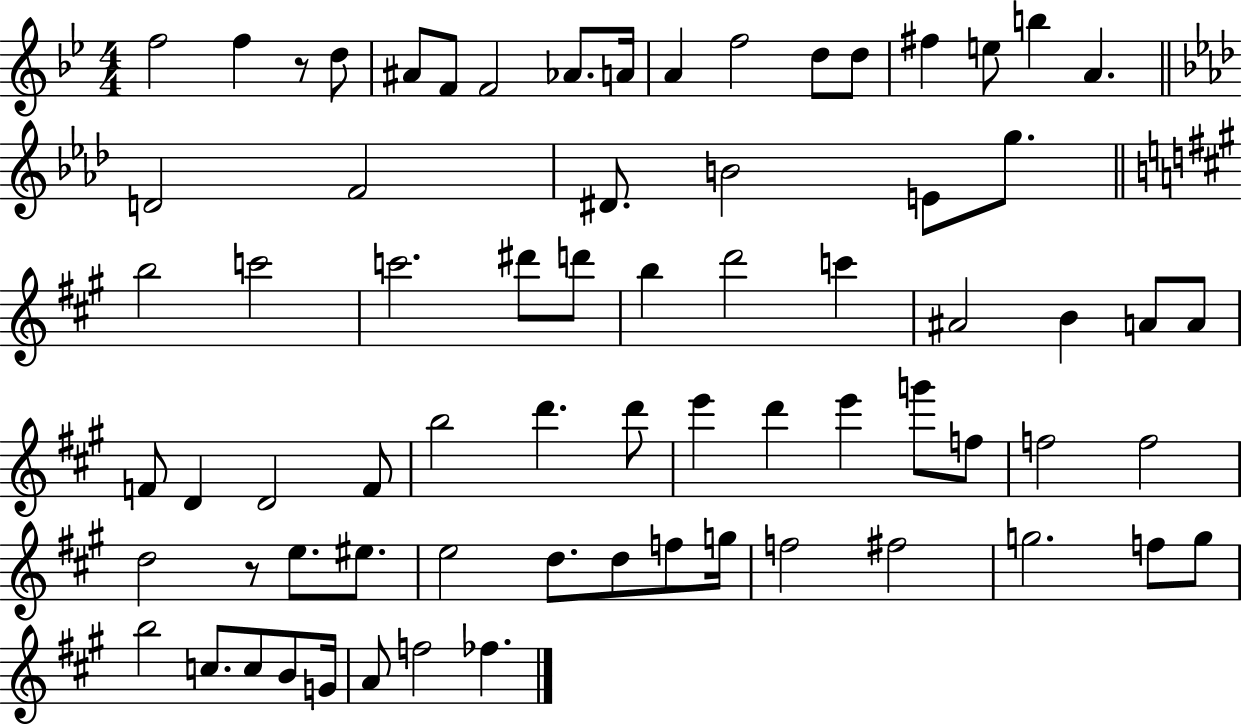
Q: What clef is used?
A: treble